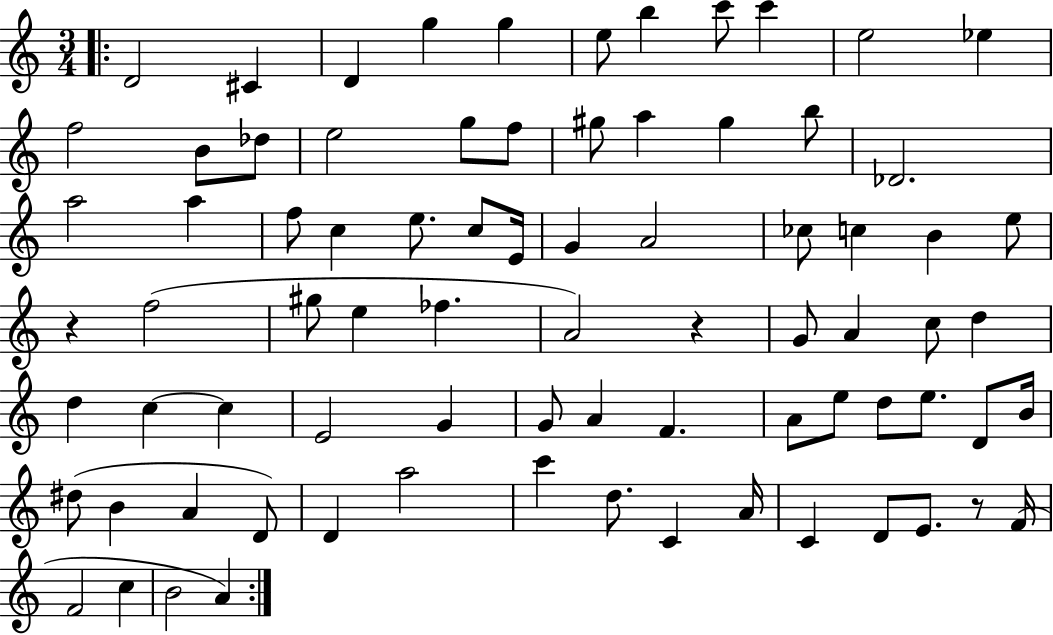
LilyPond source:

{
  \clef treble
  \numericTimeSignature
  \time 3/4
  \key c \major
  \repeat volta 2 { \bar ".|:" d'2 cis'4 | d'4 g''4 g''4 | e''8 b''4 c'''8 c'''4 | e''2 ees''4 | \break f''2 b'8 des''8 | e''2 g''8 f''8 | gis''8 a''4 gis''4 b''8 | des'2. | \break a''2 a''4 | f''8 c''4 e''8. c''8 e'16 | g'4 a'2 | ces''8 c''4 b'4 e''8 | \break r4 f''2( | gis''8 e''4 fes''4. | a'2) r4 | g'8 a'4 c''8 d''4 | \break d''4 c''4~ c''4 | e'2 g'4 | g'8 a'4 f'4. | a'8 e''8 d''8 e''8. d'8 b'16 | \break dis''8( b'4 a'4 d'8) | d'4 a''2 | c'''4 d''8. c'4 a'16 | c'4 d'8 e'8. r8 f'16( | \break f'2 c''4 | b'2 a'4) | }
}